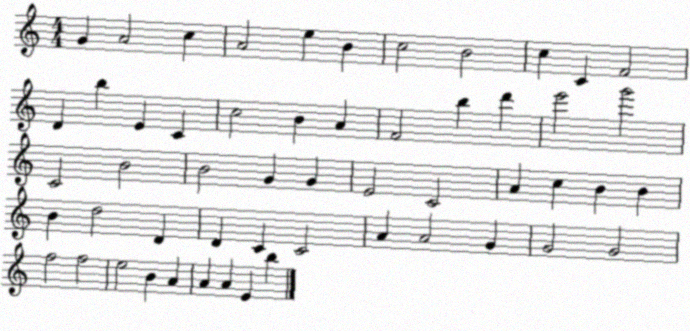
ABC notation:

X:1
T:
M:4/4
L:1/8
K:C
G2 A4 c2 | A4 e2 B2 | c4 B4 | c2 C2 F4 |
D2 b2 E2 C2 | c4 B2 A2 | F4 b2 d'2 | e'4 g'4 |
C4 B4 | B4 G2 G2 | E4 C4 | A2 c2 B2 B2 |
B2 d4 D2 | D2 C2 C4 | A2 A4 G2 | G4 G4 |
f4 f4 | e4 B2 A2 | A2 A2 E2 b2 |]